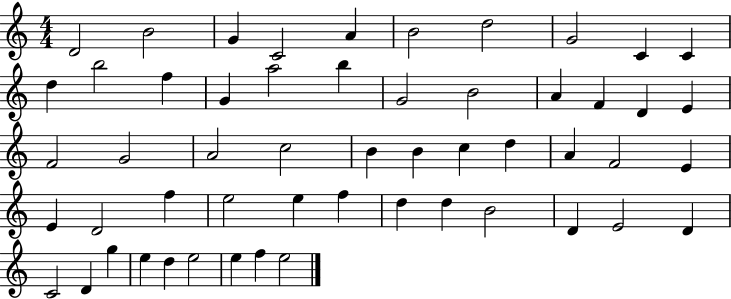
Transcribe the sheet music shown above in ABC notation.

X:1
T:
M:4/4
L:1/8
K:C
D4 B4 | G2 C4 A2 | B4 d4 | G4 C2 C2 |
d2 b4 f2 | G2 a4 b2 | G4 B4 | A2 F2 D2 E2 |
F4 G4 | A4 c4 | B2 B2 c2 d2 | A2 F4 E2 |
E2 D4 f2 | e4 e2 f2 | d2 d2 B4 | D2 E4 D2 |
C4 D2 g2 | e2 d2 e4 | e2 f2 e4 |]